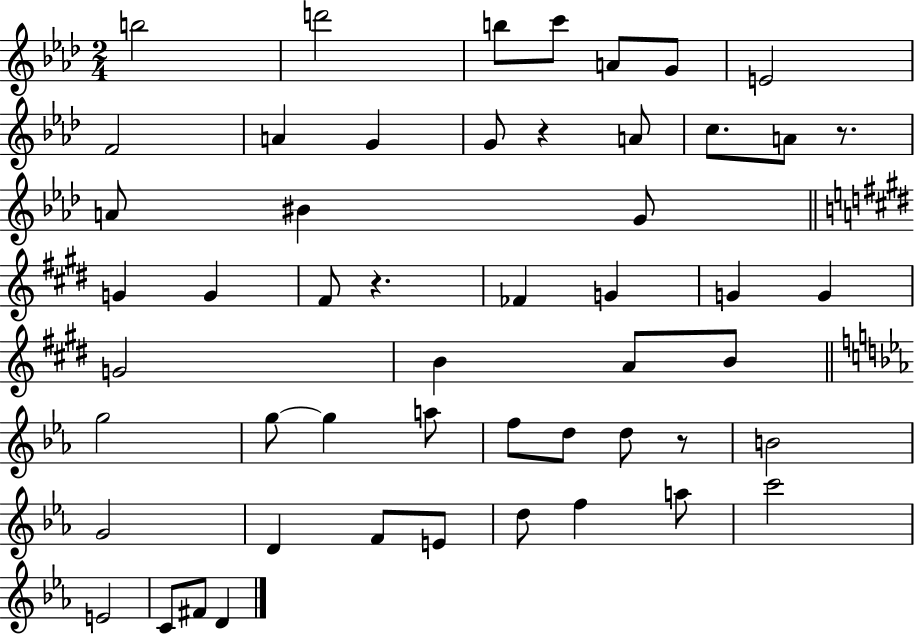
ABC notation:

X:1
T:
M:2/4
L:1/8
K:Ab
=b4 | =d'4 | =b c' =A G | =E4 |
F4 | =A2 G2 | G z2 =A | c3/2 =A z3/2 |
=A ^B2 G ||
K:E
=G2 =G2 | F z3 | _F2 =G2 | =G2 =G2 |
=G4 | B2 A B ||
K:Cm
g4 | g- g2 =a | f d d z | =B4 |
G4 | D2 F =E | d f2 =a | c'4 |
=E4 | C ^F D2 |]